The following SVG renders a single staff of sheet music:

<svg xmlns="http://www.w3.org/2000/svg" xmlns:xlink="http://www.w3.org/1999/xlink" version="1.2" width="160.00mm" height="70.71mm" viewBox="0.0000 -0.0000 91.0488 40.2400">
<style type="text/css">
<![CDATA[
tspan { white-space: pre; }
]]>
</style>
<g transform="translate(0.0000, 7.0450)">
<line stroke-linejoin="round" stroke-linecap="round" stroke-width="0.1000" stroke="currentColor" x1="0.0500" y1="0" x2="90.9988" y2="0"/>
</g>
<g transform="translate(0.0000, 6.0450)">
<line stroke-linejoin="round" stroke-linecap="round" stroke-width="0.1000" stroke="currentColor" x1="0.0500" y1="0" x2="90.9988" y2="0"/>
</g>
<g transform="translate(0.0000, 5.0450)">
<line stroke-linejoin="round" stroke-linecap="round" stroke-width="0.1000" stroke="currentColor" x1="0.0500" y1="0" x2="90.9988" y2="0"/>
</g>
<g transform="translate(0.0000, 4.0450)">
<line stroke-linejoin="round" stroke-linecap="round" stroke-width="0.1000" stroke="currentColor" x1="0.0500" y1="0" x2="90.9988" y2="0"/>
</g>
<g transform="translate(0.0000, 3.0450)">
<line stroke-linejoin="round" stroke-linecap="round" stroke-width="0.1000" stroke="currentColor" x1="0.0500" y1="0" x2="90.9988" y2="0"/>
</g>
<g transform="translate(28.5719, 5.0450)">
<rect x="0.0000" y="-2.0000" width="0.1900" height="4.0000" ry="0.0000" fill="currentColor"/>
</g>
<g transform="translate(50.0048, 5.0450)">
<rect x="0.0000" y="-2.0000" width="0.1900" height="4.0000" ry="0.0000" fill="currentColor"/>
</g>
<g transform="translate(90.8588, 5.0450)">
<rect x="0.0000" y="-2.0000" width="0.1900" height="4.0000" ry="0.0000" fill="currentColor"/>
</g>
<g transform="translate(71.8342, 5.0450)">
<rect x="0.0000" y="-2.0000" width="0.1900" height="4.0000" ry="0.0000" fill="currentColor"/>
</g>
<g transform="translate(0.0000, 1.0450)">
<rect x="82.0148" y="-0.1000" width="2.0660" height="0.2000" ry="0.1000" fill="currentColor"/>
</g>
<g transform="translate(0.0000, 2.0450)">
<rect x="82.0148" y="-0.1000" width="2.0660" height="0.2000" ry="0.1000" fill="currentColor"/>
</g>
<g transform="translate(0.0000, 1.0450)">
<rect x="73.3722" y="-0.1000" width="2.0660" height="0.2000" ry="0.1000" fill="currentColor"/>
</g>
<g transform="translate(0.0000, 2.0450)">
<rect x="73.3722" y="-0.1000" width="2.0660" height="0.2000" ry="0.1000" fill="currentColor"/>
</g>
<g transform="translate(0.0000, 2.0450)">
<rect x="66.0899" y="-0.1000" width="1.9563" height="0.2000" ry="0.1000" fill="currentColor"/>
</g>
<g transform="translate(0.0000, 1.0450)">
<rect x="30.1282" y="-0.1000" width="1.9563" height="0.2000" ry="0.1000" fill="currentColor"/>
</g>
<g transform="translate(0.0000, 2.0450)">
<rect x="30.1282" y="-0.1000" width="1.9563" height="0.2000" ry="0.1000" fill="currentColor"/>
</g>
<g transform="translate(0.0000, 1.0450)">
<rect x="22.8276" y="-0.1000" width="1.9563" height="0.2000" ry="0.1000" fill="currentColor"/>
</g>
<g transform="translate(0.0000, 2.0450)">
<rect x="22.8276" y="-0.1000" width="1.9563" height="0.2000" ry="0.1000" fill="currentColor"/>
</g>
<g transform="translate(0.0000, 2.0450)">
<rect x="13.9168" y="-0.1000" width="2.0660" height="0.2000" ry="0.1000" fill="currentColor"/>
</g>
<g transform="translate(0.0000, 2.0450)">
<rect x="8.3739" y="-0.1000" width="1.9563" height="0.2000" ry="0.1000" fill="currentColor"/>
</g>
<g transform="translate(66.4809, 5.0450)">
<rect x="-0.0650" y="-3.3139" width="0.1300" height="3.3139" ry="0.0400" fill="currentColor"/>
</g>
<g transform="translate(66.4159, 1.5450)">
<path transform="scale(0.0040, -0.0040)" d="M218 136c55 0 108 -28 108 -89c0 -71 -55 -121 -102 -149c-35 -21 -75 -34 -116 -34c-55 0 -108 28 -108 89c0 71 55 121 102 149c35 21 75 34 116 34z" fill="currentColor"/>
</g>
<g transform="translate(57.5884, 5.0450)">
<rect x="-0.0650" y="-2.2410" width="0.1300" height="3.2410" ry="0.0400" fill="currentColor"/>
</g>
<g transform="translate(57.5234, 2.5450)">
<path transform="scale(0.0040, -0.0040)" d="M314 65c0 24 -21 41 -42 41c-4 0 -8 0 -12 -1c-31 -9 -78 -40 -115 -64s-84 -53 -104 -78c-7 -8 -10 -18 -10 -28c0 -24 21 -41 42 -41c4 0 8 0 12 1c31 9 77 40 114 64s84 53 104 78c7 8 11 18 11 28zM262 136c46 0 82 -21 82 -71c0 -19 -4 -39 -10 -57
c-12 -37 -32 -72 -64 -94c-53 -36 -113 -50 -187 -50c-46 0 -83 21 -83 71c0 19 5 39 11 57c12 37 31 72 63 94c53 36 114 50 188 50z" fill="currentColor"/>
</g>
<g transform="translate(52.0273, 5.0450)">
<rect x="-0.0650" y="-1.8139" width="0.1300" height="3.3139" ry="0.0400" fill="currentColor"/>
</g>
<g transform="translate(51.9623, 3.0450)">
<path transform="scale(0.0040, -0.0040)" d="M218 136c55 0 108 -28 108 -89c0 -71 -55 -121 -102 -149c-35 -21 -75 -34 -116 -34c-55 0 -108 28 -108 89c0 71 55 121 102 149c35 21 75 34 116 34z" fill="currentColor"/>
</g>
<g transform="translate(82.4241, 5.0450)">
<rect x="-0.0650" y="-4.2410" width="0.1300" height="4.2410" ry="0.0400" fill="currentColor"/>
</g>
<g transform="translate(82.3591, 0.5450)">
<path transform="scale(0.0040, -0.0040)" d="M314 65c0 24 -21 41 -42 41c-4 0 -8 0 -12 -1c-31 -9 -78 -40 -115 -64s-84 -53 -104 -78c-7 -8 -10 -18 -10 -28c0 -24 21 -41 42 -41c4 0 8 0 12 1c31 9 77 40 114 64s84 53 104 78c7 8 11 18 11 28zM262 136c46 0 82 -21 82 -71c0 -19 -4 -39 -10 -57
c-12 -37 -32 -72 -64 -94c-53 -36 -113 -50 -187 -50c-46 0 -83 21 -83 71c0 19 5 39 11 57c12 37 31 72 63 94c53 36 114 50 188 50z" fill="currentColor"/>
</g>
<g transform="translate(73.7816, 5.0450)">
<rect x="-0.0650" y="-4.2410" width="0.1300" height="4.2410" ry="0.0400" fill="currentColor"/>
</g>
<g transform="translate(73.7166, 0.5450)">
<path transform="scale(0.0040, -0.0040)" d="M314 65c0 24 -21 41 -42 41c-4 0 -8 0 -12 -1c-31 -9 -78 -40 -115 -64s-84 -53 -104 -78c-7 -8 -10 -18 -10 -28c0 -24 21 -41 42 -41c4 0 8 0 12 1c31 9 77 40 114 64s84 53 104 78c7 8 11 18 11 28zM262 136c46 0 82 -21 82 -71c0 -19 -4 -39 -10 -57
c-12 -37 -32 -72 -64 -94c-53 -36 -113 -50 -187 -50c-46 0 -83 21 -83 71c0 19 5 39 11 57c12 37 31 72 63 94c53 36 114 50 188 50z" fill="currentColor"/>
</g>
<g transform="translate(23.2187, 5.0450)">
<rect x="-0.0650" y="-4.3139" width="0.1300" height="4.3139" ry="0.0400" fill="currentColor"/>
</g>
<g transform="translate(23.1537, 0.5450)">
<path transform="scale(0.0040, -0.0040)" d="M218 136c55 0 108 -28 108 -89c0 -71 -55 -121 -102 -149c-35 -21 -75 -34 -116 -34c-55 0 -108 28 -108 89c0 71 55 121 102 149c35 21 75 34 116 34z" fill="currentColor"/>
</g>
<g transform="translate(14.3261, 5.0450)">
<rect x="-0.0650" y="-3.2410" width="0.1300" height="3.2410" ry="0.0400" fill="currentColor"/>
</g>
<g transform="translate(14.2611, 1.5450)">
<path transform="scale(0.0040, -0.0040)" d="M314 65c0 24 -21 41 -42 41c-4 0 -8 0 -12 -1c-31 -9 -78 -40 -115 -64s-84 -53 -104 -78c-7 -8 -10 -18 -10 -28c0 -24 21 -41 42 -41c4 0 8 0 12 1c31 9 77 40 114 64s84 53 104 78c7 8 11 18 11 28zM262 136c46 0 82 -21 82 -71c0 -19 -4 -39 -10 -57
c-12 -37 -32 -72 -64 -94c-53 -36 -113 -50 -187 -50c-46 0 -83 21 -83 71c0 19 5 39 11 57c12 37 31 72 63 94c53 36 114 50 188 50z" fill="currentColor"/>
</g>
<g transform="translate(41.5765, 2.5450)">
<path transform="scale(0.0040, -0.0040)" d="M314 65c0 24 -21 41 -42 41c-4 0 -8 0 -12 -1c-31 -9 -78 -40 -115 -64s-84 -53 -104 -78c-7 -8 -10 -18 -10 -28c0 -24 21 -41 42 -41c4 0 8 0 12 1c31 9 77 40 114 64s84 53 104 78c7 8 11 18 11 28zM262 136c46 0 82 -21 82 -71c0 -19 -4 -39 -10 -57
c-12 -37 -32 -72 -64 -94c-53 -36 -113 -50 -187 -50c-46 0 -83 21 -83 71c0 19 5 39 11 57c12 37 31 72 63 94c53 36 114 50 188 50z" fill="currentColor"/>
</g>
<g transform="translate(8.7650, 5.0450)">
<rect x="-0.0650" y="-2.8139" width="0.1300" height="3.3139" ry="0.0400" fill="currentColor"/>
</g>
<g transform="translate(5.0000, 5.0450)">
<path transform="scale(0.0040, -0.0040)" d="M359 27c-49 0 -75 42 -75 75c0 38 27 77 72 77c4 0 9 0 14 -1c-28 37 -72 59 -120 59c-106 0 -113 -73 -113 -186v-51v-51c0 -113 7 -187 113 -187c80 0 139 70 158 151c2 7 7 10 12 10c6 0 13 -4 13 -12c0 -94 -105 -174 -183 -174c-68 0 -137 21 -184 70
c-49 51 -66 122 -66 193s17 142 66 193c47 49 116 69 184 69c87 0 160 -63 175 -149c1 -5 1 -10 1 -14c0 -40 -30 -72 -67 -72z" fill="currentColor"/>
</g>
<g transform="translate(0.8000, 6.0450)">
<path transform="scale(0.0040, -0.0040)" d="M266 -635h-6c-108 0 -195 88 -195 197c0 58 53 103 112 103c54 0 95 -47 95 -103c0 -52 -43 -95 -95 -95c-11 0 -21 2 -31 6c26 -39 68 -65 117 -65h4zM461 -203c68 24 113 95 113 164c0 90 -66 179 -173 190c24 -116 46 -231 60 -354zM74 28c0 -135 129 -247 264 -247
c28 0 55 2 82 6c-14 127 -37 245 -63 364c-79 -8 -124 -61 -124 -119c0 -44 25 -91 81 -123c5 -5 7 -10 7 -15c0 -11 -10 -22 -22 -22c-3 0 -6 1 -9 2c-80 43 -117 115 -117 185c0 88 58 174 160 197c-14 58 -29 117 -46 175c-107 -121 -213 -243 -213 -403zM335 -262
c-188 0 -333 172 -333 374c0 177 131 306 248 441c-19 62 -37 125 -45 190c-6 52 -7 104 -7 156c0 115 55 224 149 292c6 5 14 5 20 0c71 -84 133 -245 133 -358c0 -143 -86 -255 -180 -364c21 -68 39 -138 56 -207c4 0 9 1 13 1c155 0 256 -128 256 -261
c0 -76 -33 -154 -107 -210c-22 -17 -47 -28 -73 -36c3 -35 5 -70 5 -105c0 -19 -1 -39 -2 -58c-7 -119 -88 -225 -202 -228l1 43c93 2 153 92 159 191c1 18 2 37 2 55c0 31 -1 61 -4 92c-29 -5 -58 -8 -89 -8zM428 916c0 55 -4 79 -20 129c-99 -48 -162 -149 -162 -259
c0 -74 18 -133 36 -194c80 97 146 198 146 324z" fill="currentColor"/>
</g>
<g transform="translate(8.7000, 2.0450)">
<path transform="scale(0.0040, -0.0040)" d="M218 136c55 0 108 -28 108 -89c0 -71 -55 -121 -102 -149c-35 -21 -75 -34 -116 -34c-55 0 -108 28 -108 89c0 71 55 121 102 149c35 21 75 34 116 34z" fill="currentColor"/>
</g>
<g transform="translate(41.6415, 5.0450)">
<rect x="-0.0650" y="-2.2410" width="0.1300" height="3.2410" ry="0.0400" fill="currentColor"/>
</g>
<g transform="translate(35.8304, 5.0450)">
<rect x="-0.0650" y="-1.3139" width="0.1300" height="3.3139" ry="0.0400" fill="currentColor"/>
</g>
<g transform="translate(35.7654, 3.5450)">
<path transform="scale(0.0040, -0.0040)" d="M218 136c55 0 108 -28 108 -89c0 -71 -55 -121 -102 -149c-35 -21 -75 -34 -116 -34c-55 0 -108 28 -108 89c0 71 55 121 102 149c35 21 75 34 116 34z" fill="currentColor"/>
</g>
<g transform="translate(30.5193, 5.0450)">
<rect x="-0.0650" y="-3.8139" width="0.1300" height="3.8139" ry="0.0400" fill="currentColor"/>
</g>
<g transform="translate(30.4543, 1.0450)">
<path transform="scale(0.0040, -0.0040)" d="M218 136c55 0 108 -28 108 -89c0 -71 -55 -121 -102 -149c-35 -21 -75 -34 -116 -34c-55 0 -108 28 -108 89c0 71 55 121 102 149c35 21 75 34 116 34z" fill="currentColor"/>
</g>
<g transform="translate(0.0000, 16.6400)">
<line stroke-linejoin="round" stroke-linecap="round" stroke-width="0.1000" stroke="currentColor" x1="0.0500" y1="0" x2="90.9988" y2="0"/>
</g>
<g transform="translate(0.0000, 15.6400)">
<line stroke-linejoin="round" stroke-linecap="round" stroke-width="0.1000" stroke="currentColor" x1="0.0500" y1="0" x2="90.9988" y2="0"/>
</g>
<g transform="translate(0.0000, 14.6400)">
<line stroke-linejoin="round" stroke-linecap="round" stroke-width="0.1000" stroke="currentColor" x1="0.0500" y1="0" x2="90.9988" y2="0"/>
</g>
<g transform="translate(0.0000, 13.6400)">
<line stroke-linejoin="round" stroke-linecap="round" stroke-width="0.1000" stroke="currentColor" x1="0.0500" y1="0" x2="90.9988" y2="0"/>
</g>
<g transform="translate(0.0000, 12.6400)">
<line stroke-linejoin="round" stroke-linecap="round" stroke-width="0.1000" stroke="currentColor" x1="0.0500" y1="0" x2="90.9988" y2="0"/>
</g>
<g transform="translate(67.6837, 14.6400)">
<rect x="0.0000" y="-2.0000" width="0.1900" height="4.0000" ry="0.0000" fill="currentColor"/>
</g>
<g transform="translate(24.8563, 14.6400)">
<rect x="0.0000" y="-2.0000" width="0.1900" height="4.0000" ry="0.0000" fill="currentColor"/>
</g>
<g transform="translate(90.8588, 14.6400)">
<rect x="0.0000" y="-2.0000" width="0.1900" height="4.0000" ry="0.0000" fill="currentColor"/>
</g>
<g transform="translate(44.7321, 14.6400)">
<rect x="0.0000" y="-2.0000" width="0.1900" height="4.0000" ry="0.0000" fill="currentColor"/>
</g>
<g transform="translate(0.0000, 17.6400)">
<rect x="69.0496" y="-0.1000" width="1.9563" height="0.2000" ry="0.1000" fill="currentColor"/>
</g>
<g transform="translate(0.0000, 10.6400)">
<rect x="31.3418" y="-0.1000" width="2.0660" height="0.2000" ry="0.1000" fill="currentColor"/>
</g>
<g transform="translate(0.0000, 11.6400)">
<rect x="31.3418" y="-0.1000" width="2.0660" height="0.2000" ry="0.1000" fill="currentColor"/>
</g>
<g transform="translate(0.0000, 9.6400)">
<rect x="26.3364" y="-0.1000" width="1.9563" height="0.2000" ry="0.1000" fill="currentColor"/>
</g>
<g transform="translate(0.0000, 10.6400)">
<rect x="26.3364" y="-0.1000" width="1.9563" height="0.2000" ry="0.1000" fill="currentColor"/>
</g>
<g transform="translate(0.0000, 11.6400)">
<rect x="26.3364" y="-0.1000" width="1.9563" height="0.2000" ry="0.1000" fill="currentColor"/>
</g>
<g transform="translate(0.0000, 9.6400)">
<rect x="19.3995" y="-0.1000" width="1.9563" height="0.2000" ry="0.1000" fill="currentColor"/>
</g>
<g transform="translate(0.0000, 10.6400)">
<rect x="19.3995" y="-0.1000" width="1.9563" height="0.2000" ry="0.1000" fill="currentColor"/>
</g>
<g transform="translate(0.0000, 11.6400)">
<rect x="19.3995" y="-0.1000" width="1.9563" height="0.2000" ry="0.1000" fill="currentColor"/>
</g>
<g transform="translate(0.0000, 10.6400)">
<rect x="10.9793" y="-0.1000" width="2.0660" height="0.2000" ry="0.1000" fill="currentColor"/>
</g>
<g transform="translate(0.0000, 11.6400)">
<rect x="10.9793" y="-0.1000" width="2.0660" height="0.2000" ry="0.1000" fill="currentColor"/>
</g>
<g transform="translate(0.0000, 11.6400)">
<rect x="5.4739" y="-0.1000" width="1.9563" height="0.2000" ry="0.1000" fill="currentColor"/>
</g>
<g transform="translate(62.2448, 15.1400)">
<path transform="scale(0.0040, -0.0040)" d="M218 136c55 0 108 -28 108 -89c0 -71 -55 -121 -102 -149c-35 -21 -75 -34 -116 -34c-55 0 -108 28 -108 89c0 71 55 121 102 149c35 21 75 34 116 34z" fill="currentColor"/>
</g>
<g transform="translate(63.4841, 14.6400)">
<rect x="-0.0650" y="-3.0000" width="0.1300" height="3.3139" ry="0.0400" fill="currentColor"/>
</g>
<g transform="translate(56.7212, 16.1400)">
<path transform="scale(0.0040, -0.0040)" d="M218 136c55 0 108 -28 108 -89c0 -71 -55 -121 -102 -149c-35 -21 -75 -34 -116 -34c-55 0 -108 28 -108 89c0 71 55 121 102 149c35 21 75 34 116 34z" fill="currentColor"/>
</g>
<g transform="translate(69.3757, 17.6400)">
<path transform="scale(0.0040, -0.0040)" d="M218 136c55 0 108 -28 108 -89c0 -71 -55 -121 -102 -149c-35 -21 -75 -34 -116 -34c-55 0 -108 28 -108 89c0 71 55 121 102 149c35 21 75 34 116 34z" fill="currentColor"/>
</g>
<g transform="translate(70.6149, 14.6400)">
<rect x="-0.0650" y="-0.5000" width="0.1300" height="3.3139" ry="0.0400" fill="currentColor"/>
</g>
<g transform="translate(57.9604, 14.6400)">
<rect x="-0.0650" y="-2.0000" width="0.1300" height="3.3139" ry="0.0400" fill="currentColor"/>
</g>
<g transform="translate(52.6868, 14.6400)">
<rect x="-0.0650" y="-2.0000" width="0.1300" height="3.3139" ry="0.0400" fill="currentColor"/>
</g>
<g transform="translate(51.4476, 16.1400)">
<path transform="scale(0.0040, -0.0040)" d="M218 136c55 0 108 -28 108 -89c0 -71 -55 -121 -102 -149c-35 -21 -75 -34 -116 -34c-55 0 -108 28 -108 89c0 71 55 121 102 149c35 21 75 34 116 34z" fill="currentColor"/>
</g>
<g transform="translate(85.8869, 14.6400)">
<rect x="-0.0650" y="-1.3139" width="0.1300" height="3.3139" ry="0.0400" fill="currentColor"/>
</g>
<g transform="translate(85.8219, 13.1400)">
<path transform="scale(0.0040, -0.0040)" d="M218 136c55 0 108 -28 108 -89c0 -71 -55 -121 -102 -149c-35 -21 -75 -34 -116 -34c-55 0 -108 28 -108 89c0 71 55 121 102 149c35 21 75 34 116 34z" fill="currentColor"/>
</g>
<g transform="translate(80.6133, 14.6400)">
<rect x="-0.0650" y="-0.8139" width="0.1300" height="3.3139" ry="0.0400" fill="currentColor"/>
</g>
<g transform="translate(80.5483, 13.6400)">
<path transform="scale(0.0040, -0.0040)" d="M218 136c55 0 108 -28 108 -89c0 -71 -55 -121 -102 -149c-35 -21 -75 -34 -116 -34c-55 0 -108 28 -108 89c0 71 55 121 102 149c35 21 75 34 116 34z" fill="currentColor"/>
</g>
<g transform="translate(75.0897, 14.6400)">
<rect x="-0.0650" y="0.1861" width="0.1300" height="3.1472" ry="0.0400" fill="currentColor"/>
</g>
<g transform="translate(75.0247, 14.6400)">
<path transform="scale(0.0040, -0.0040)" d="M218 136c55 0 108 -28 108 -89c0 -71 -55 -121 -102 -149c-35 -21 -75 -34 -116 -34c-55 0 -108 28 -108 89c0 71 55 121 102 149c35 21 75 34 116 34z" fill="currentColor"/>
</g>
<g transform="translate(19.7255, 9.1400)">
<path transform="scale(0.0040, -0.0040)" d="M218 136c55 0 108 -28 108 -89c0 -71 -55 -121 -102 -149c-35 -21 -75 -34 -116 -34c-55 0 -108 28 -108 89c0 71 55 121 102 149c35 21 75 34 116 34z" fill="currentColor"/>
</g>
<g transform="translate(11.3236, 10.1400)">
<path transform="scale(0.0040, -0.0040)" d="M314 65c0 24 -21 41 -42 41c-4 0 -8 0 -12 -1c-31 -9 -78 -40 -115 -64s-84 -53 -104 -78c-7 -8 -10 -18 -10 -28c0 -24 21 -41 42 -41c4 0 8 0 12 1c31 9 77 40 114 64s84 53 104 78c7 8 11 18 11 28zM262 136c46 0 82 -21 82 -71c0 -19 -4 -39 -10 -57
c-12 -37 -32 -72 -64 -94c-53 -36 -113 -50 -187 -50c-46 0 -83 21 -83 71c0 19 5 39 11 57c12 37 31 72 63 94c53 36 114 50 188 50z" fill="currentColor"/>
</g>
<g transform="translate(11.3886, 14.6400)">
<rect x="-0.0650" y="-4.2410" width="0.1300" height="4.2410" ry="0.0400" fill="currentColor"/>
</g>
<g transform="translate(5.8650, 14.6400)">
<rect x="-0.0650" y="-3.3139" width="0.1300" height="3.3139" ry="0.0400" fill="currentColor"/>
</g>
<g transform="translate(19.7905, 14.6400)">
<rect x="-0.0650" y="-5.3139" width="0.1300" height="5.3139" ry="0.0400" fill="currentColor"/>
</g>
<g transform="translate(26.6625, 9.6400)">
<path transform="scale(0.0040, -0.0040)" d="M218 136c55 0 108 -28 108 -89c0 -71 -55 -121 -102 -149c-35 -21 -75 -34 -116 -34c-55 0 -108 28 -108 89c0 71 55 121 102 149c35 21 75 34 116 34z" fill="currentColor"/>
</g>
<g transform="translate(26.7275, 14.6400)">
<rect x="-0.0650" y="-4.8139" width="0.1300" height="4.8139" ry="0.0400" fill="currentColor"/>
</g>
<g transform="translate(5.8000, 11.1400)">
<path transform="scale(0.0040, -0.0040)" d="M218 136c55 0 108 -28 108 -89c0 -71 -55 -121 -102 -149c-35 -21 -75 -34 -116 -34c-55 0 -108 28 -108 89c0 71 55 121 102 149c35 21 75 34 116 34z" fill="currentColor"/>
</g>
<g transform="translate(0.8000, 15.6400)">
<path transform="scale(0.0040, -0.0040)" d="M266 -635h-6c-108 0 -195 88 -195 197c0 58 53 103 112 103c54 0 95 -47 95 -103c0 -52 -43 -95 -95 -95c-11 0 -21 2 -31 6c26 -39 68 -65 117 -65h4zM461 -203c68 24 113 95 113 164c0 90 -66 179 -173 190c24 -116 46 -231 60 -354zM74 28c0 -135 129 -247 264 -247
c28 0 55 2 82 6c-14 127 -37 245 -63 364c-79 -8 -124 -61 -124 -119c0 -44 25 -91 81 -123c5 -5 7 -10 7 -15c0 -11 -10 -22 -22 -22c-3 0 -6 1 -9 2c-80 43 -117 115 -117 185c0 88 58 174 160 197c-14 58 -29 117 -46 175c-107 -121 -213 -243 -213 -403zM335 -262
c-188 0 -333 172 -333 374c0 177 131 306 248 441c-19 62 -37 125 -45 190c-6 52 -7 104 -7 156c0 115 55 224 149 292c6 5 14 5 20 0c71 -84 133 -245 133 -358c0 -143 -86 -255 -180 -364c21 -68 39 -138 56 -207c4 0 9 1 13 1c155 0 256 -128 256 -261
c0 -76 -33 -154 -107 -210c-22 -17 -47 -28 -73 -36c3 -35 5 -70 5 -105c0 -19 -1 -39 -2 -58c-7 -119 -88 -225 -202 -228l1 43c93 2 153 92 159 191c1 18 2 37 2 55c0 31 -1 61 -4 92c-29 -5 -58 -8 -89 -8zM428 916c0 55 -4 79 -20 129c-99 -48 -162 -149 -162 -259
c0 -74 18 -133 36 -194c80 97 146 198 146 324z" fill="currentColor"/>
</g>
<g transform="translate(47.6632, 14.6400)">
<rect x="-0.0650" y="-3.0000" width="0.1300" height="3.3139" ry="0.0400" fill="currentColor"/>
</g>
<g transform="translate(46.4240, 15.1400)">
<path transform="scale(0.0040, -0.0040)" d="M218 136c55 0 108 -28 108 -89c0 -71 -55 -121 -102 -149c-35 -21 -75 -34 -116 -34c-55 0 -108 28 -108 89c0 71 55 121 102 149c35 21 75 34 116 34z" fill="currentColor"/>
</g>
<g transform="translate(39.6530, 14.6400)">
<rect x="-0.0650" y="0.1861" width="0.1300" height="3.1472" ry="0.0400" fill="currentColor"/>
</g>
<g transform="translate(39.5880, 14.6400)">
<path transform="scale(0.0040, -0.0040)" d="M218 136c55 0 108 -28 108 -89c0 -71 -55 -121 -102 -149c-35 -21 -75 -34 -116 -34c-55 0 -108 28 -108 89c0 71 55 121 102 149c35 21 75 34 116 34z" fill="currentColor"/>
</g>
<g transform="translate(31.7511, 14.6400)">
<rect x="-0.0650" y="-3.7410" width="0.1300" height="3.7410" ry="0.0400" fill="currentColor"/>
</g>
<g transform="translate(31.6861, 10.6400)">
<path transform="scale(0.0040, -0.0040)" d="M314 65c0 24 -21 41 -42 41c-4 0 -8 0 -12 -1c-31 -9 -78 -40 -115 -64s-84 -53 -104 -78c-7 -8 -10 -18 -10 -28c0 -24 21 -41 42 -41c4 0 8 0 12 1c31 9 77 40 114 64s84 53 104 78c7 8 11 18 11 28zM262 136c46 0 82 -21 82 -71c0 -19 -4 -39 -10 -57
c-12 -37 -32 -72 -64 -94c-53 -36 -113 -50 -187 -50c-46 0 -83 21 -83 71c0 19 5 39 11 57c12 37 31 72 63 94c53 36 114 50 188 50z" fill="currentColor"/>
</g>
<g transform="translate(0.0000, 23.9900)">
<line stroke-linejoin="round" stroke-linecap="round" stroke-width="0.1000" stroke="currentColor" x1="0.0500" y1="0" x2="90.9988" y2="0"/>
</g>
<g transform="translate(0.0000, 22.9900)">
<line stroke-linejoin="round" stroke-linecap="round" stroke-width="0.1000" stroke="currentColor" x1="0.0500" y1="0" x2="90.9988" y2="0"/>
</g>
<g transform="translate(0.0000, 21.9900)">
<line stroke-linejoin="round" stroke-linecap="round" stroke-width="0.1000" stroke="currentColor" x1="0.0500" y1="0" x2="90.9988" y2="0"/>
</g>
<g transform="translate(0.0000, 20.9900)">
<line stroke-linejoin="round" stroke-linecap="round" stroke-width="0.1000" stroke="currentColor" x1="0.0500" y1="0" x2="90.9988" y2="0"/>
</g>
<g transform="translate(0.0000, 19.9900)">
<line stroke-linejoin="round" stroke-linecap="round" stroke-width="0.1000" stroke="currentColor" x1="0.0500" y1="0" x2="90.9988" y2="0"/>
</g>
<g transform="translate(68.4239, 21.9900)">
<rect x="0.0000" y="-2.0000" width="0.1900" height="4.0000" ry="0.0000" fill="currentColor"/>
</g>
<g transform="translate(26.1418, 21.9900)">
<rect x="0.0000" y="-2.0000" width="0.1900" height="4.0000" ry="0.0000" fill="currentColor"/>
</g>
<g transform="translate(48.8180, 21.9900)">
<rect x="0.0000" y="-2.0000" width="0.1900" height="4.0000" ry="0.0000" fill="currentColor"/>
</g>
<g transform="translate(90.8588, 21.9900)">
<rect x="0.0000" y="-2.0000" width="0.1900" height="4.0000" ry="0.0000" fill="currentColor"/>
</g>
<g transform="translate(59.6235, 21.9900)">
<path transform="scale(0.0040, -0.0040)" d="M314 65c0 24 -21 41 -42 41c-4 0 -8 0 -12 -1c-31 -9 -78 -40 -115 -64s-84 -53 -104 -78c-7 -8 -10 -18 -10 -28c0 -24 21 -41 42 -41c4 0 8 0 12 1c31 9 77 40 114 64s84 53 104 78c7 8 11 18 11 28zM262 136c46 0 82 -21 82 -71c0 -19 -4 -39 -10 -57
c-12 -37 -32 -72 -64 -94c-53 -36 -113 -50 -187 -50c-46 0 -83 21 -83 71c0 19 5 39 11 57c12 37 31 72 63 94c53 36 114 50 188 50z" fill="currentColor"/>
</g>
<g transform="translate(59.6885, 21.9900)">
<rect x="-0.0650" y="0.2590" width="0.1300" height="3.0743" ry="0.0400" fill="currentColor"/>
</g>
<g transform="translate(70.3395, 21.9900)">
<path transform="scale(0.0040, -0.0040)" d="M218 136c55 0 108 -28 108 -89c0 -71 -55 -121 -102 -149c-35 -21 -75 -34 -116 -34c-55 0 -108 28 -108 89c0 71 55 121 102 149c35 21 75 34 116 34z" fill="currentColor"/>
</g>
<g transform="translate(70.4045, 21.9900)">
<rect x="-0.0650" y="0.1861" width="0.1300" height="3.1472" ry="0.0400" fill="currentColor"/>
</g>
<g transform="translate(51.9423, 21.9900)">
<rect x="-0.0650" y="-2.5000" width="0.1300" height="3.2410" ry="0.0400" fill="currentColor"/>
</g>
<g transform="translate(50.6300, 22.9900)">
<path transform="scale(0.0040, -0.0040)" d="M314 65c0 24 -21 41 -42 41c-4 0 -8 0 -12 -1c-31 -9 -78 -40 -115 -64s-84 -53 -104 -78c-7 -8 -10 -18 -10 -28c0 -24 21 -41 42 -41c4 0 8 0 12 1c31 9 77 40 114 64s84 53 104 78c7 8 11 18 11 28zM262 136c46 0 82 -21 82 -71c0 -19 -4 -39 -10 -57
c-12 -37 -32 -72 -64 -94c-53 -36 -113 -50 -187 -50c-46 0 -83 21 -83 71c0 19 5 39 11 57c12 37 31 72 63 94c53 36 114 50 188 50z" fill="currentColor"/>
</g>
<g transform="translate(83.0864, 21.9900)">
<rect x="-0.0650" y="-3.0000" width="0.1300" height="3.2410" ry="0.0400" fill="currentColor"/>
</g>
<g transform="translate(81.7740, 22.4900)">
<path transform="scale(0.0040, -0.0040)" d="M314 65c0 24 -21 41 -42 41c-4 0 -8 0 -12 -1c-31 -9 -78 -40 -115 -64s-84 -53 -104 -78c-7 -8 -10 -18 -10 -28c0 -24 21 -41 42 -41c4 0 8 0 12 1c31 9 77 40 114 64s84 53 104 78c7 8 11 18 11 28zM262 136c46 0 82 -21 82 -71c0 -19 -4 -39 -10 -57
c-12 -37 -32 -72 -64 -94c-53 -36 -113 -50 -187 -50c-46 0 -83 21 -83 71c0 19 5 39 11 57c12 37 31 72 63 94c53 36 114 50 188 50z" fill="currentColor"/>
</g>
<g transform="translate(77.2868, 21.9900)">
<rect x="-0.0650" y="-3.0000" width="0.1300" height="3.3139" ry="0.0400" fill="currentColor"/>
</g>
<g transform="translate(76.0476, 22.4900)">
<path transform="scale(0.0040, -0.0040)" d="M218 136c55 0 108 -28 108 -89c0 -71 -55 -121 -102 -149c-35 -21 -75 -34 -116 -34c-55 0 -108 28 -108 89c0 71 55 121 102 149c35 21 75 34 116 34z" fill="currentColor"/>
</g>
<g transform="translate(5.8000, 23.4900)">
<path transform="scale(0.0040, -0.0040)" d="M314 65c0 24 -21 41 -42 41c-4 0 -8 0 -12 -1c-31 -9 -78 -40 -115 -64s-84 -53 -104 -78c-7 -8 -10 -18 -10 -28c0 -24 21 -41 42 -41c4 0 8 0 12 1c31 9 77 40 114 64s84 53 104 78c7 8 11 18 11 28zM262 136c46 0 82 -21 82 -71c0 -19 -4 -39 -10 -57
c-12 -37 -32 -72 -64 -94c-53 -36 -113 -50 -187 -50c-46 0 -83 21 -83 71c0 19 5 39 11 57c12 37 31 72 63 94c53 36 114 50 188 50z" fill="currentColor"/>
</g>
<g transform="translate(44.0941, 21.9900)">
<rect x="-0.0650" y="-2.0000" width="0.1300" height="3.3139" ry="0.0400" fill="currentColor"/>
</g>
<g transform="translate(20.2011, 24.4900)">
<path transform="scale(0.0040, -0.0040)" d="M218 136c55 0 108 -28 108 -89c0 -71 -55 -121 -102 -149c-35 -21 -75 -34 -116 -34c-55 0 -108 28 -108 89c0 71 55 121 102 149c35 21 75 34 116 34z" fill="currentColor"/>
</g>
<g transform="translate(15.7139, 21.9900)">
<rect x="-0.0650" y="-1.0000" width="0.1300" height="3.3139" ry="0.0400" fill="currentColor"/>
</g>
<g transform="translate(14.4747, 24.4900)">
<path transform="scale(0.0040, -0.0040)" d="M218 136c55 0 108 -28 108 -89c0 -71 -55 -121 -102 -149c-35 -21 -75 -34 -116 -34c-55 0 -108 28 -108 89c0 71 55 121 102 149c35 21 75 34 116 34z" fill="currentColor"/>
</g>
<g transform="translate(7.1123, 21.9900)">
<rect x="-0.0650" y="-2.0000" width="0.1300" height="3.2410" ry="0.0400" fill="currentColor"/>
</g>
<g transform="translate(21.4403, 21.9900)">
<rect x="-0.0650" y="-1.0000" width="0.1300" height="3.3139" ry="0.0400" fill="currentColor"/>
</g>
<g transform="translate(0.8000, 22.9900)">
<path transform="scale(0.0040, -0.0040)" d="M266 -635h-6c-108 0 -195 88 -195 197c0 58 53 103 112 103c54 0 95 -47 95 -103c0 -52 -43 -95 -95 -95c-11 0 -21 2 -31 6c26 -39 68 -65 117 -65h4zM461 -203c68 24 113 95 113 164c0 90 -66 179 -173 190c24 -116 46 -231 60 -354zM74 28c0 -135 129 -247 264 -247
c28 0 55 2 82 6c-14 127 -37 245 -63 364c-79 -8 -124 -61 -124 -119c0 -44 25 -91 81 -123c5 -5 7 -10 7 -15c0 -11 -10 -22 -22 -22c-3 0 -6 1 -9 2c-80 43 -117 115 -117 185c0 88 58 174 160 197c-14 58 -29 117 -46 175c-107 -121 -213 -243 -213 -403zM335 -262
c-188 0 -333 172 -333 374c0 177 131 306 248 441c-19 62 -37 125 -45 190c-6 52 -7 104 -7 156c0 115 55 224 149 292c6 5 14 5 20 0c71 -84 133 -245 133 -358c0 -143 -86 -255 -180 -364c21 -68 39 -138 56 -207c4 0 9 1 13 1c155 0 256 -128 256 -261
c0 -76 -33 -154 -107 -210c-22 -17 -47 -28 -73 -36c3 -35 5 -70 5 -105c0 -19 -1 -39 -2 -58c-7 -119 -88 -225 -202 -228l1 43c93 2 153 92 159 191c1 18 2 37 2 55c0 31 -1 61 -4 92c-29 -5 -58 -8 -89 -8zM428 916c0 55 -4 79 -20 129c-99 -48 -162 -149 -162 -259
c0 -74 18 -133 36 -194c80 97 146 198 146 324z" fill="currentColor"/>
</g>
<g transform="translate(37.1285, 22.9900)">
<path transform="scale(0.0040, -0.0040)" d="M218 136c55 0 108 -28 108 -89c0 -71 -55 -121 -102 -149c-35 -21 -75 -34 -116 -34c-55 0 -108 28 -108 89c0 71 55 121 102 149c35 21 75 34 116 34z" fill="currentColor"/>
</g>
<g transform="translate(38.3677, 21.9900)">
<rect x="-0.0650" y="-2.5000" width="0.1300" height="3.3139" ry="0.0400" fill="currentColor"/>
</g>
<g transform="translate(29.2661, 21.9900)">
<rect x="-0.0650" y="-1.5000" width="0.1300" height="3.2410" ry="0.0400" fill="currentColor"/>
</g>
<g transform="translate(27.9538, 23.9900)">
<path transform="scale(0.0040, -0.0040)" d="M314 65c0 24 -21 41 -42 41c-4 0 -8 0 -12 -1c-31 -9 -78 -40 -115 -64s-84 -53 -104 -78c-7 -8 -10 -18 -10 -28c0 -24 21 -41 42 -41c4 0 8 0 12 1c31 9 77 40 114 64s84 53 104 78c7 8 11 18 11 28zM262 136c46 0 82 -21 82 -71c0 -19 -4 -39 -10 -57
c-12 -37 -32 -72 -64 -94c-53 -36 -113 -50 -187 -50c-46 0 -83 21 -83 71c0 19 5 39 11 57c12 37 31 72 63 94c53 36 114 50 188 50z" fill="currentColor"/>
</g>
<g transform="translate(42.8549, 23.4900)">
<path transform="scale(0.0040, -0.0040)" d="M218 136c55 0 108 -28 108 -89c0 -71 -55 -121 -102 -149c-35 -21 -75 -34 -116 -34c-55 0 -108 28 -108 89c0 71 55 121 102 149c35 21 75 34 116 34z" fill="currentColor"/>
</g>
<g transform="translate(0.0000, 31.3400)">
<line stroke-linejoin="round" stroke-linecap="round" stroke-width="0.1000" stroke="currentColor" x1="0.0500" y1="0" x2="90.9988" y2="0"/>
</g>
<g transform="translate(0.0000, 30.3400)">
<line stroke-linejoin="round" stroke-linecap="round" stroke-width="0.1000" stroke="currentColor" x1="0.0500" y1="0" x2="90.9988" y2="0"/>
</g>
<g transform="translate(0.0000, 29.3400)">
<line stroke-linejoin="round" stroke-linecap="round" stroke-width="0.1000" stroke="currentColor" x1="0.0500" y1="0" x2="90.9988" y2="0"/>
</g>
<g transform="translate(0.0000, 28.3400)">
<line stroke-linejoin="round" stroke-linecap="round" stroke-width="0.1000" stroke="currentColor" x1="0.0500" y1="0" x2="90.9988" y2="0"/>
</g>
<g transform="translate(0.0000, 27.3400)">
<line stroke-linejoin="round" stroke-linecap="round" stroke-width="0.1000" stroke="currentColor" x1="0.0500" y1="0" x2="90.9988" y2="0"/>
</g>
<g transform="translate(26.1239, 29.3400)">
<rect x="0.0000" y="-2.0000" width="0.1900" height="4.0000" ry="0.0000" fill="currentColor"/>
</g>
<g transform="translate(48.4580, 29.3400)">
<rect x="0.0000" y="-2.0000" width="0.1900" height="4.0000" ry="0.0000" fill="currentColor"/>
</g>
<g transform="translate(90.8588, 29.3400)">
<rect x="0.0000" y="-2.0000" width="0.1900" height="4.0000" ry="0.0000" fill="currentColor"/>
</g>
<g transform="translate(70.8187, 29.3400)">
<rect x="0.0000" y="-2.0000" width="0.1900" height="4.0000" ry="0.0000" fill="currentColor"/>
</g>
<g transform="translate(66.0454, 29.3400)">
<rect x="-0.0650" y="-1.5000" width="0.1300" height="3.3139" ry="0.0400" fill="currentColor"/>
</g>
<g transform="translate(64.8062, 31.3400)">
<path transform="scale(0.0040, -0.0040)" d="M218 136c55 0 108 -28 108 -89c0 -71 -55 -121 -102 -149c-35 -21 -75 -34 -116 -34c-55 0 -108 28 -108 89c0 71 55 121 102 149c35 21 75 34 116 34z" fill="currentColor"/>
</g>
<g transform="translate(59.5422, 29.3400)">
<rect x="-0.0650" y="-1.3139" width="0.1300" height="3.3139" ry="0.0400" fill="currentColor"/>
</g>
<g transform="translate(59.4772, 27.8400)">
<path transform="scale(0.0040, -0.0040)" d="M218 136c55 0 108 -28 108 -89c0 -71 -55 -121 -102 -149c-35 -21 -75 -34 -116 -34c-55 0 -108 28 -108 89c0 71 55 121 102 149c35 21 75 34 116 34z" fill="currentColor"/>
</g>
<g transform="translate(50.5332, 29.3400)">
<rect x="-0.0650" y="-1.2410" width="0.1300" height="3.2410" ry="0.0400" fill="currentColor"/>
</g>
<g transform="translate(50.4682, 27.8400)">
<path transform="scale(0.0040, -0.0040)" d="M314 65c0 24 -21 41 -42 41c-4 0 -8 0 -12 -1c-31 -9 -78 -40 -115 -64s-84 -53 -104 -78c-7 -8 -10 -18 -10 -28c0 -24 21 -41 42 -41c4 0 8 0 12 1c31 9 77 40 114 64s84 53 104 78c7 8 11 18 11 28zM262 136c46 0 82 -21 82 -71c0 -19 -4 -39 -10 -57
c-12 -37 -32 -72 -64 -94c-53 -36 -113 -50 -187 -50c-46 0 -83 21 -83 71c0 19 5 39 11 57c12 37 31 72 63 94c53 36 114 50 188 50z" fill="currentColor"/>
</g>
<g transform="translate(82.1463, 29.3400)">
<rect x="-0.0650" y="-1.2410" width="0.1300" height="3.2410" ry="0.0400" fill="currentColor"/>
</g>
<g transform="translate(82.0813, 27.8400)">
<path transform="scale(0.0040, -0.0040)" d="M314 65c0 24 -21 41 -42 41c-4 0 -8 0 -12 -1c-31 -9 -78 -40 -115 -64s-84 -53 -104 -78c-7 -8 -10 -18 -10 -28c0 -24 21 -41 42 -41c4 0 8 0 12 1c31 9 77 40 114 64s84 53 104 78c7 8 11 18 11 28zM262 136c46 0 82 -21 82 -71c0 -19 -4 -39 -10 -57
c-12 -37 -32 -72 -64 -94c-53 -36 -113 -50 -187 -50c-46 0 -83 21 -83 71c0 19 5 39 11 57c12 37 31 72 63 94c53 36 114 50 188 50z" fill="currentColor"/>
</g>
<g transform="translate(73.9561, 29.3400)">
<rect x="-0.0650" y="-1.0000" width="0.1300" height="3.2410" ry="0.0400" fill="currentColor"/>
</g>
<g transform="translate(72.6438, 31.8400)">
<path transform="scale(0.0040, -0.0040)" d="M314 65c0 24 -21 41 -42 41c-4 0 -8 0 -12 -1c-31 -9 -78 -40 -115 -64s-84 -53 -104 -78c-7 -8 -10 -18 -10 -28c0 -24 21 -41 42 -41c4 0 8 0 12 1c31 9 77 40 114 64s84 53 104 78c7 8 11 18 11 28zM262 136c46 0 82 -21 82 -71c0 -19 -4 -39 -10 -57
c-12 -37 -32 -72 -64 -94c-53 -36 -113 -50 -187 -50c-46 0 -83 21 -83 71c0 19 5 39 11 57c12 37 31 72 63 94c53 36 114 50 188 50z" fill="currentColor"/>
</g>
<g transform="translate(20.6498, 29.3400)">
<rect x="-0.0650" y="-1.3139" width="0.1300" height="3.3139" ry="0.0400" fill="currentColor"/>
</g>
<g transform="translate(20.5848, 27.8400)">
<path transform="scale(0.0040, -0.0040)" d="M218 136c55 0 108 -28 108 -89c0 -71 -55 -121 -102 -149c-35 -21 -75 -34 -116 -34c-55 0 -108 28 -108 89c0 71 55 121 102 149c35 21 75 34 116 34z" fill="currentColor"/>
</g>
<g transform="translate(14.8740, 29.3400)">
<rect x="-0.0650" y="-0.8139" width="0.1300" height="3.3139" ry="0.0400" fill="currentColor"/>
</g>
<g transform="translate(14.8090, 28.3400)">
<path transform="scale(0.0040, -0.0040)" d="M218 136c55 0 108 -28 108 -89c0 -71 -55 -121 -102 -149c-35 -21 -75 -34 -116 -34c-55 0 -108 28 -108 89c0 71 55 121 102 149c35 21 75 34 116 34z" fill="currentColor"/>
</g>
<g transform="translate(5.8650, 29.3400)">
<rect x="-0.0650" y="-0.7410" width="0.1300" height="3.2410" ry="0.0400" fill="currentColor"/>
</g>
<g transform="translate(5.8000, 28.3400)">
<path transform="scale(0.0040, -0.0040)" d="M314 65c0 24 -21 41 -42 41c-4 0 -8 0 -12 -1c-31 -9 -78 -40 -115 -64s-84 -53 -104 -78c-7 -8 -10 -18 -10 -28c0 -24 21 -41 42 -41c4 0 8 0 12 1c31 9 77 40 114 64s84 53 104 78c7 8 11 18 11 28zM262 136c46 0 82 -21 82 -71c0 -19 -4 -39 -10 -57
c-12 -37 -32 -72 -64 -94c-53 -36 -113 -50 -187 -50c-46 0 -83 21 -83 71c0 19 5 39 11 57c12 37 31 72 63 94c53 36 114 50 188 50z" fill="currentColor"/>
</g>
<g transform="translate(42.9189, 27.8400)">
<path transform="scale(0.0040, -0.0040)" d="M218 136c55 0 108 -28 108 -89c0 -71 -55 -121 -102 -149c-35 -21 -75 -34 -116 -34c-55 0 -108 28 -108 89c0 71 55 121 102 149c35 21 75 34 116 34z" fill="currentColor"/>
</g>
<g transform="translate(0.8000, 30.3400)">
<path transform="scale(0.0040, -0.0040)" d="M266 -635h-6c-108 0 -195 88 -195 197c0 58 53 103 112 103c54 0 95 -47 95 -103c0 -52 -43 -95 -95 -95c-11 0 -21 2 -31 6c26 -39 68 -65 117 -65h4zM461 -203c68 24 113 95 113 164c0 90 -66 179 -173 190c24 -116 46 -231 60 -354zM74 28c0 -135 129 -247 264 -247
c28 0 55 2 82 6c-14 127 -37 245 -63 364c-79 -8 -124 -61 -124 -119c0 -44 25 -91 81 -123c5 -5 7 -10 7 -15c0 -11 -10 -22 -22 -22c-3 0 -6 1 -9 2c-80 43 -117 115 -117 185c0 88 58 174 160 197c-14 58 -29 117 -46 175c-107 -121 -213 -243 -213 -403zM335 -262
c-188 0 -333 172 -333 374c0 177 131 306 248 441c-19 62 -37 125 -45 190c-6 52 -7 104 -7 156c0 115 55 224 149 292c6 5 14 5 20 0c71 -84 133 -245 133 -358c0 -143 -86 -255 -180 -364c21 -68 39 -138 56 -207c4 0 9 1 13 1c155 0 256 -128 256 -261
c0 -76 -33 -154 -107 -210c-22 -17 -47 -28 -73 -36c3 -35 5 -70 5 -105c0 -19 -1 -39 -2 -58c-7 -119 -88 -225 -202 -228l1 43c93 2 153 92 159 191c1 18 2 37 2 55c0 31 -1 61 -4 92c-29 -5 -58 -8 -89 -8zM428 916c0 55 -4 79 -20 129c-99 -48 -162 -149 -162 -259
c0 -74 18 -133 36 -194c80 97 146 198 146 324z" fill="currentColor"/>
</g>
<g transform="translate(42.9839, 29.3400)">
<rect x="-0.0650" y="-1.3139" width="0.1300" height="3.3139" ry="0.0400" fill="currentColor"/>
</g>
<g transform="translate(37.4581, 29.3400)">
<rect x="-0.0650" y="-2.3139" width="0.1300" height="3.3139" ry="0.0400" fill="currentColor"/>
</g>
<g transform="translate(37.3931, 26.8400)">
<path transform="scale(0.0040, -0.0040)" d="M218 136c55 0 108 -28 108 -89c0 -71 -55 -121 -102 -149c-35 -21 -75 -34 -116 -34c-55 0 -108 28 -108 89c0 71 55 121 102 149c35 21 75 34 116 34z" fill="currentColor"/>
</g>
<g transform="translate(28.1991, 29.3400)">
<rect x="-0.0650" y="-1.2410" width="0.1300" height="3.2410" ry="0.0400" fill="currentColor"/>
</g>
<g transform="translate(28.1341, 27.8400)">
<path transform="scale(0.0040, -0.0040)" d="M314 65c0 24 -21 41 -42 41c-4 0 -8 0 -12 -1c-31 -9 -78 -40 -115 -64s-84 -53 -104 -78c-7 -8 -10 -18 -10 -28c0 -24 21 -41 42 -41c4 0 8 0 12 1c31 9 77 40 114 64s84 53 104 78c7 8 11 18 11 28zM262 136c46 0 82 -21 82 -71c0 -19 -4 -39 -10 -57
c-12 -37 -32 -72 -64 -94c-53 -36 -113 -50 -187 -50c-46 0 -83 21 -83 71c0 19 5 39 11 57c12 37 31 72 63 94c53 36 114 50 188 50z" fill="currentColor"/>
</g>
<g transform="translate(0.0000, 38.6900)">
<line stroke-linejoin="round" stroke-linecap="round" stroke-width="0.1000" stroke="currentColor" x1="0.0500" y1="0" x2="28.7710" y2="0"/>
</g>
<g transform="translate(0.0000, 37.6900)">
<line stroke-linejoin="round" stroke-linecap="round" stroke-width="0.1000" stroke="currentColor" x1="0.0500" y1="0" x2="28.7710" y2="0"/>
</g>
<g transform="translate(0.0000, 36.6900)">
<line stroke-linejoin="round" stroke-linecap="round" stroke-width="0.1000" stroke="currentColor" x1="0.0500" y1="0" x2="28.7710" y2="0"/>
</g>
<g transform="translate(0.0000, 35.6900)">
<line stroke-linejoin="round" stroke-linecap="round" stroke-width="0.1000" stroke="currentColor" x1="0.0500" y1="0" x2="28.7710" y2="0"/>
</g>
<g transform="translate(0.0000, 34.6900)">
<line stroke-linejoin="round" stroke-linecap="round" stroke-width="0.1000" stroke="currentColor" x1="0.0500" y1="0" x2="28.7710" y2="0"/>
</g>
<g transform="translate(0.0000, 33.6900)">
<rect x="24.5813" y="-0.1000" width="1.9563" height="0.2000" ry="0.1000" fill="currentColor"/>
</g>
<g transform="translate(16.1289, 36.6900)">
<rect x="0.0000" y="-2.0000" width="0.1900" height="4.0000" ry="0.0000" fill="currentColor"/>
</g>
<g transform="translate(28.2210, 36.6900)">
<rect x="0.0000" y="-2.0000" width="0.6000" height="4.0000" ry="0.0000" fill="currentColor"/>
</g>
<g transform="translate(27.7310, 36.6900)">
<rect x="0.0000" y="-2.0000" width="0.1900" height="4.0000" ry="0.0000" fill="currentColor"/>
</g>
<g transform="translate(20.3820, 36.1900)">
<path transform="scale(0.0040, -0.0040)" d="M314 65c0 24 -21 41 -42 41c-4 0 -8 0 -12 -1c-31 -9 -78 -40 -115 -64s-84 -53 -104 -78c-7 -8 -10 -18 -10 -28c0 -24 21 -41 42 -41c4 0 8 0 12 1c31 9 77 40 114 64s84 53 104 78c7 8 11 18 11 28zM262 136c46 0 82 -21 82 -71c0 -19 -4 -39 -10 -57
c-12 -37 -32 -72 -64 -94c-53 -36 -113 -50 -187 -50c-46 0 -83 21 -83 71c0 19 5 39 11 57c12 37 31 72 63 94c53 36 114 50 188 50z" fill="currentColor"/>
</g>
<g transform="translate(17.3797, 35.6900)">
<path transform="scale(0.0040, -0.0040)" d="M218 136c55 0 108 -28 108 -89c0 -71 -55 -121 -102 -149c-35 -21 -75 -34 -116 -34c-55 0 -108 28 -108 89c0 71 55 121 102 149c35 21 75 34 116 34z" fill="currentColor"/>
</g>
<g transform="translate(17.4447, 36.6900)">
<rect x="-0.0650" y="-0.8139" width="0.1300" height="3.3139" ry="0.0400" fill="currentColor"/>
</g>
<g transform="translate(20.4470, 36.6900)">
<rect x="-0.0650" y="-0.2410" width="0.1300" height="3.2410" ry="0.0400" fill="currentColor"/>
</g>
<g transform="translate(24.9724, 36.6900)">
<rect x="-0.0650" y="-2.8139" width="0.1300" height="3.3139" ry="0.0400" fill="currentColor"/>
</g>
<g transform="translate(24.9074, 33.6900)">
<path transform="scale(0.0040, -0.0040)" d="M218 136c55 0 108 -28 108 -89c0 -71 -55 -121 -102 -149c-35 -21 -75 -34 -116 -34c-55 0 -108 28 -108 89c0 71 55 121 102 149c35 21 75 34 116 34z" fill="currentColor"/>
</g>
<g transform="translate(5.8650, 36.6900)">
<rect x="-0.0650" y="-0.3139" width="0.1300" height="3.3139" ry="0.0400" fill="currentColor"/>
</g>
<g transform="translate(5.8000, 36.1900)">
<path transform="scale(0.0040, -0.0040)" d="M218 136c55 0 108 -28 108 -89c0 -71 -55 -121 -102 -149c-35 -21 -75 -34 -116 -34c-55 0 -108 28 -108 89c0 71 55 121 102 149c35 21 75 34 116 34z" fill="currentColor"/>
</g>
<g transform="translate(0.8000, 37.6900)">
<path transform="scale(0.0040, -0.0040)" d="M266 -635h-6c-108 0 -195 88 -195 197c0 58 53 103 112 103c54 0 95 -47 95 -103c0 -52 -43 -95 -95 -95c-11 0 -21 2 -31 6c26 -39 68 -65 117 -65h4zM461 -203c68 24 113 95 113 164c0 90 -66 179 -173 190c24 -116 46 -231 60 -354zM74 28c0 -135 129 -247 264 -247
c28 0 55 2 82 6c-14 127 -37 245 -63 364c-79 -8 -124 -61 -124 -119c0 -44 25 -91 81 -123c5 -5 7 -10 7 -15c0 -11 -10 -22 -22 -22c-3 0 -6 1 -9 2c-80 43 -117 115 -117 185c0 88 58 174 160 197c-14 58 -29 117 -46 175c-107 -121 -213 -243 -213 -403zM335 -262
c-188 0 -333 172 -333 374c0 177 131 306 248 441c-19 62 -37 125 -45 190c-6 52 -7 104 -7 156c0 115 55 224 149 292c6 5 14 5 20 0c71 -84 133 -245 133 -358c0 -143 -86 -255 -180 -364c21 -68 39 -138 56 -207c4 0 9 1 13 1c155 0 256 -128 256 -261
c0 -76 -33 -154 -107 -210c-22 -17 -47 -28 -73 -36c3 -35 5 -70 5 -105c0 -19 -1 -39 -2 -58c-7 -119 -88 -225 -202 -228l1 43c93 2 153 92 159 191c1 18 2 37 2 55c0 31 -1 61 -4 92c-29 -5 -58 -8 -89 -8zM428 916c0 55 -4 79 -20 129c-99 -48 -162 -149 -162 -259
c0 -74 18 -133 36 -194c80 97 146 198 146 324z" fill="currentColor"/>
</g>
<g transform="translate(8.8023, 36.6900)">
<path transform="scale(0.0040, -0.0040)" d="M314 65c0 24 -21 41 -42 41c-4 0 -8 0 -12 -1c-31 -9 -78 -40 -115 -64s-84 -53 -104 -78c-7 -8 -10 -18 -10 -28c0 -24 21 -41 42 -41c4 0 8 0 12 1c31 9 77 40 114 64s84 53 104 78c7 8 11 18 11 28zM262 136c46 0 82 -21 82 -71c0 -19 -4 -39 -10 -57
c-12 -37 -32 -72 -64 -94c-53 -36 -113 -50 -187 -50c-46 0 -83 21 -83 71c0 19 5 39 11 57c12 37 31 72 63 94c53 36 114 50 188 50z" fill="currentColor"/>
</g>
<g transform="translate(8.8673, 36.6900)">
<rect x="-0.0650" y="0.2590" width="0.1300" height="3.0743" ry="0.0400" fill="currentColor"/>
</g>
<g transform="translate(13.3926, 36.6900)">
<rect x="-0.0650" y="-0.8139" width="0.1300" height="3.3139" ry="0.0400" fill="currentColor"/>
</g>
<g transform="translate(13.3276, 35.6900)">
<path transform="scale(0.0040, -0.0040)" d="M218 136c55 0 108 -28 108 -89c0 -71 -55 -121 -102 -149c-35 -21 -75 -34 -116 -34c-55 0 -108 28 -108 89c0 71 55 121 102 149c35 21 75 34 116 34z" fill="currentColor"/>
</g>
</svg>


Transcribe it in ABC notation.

X:1
T:
M:C
L:1/8
K:C
a2 b4 d'2 | c'2 e2 g4 | f2 g4 b2 | d'4 d'4 |
b2 d'4 f'2 | e'2 c'4 B2 | A2 F2 F2 A2 | C2 B2 d2 e2 |
F4 D2 D2 | E4 G2 F2 | G4 B4 | B2 A2 A4 |
d4 d2 e2 | e4 g2 e2 | e4 e2 E2 | D4 e4 |
c2 B4 d2 | d2 c4 a2 |]